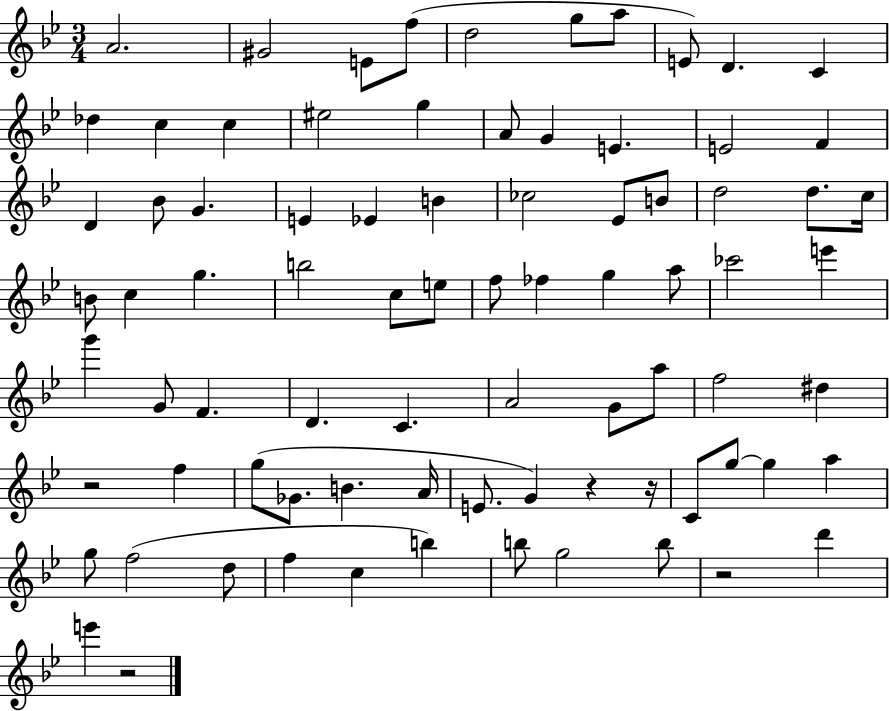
A4/h. G#4/h E4/e F5/e D5/h G5/e A5/e E4/e D4/q. C4/q Db5/q C5/q C5/q E#5/h G5/q A4/e G4/q E4/q. E4/h F4/q D4/q Bb4/e G4/q. E4/q Eb4/q B4/q Cb5/h Eb4/e B4/e D5/h D5/e. C5/s B4/e C5/q G5/q. B5/h C5/e E5/e F5/e Fb5/q G5/q A5/e Cb6/h E6/q G6/q G4/e F4/q. D4/q. C4/q. A4/h G4/e A5/e F5/h D#5/q R/h F5/q G5/e Gb4/e. B4/q. A4/s E4/e. G4/q R/q R/s C4/e G5/e G5/q A5/q G5/e F5/h D5/e F5/q C5/q B5/q B5/e G5/h B5/e R/h D6/q E6/q R/h